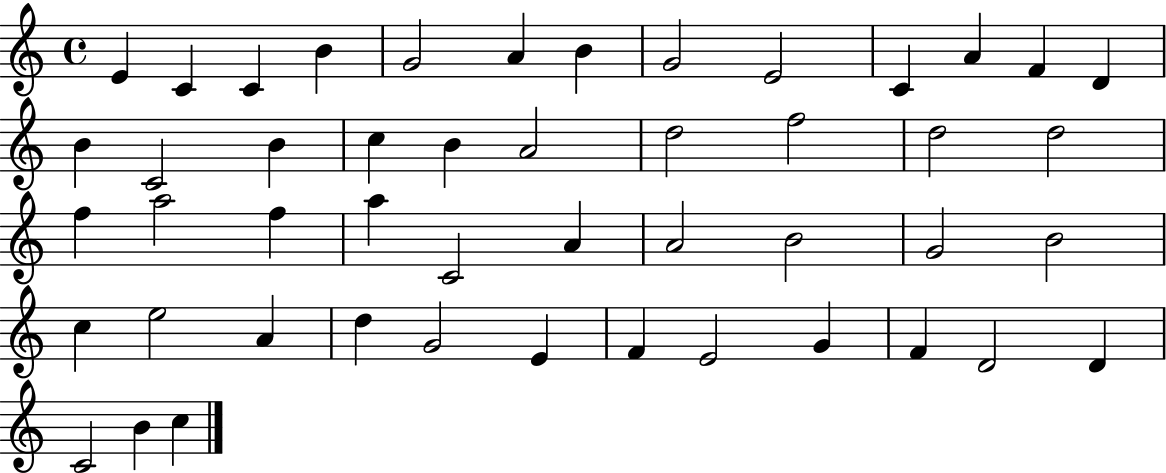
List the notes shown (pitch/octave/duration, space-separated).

E4/q C4/q C4/q B4/q G4/h A4/q B4/q G4/h E4/h C4/q A4/q F4/q D4/q B4/q C4/h B4/q C5/q B4/q A4/h D5/h F5/h D5/h D5/h F5/q A5/h F5/q A5/q C4/h A4/q A4/h B4/h G4/h B4/h C5/q E5/h A4/q D5/q G4/h E4/q F4/q E4/h G4/q F4/q D4/h D4/q C4/h B4/q C5/q